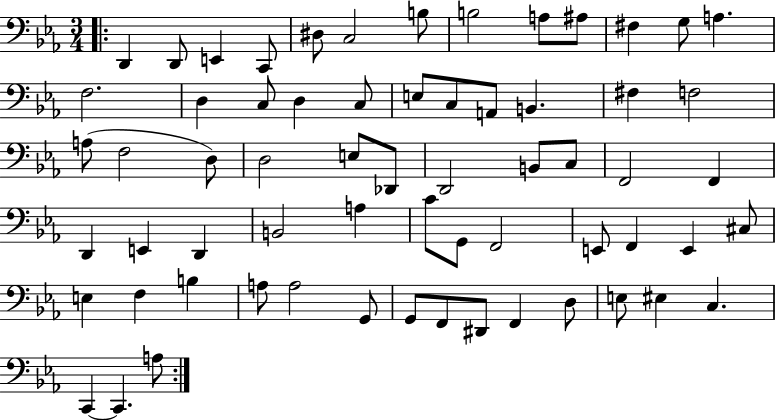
X:1
T:
M:3/4
L:1/8
K:Eb clef=bass
|: D,,2 D,, =E,,2 C,, | ^D, C,4 =B, | =B,4 =A, ^A, | ^F,2 G, =A,3 |
F,6 | D,2 C, D,2 C, | =E, C, =A,, =B,,3 | ^F,2 =F,4 |
(=A, F,4 D,) | D,4 =E, _D,, | D,,4 =B,, C, | F,,4 F,,2 |
D,,2 =E,,2 D,,2 | =B,,4 =A,2 | C G,, F,,4 | =E,, F,,2 =E,,2 ^C, |
=E,2 F,2 =B,2 | =A, =A,4 G,, | G,, F,, ^D,, F,,2 =D, | =E, ^E,2 C,3 |
C,,2- C,,3 =A, :|